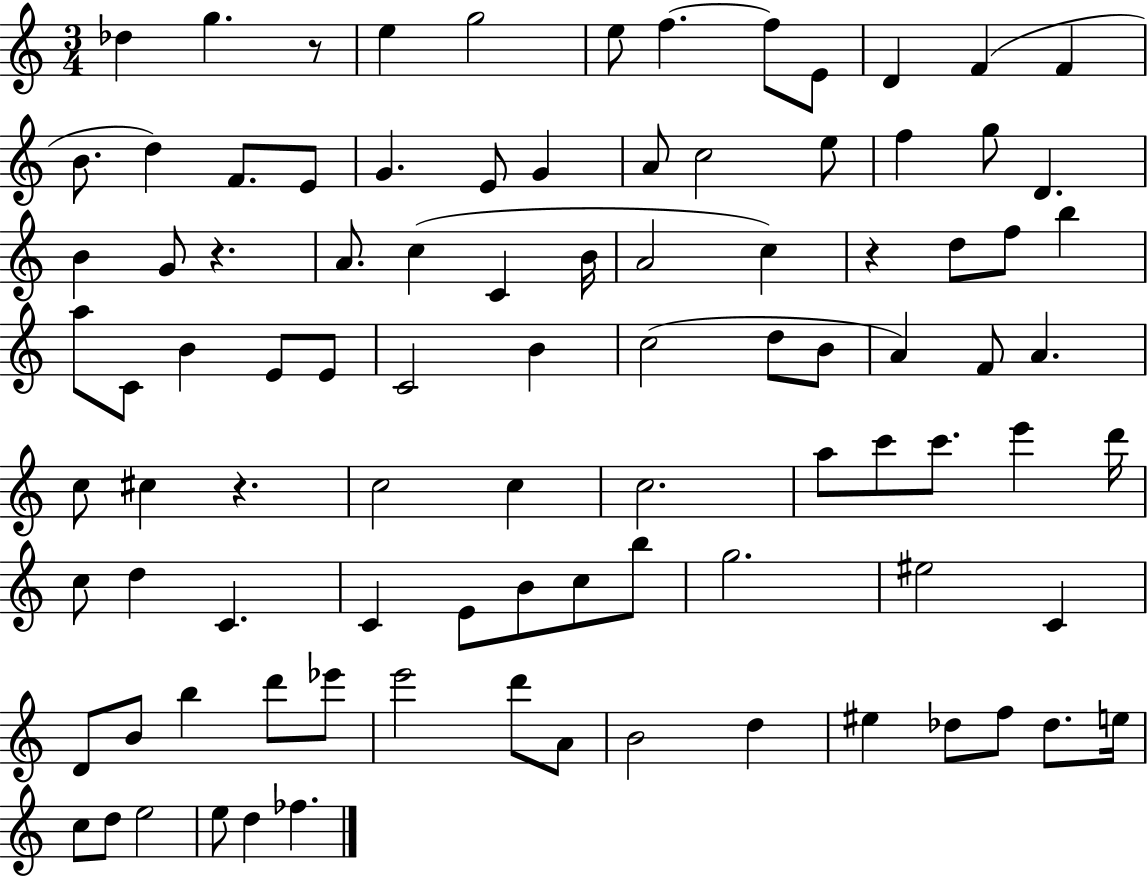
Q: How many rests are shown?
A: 4